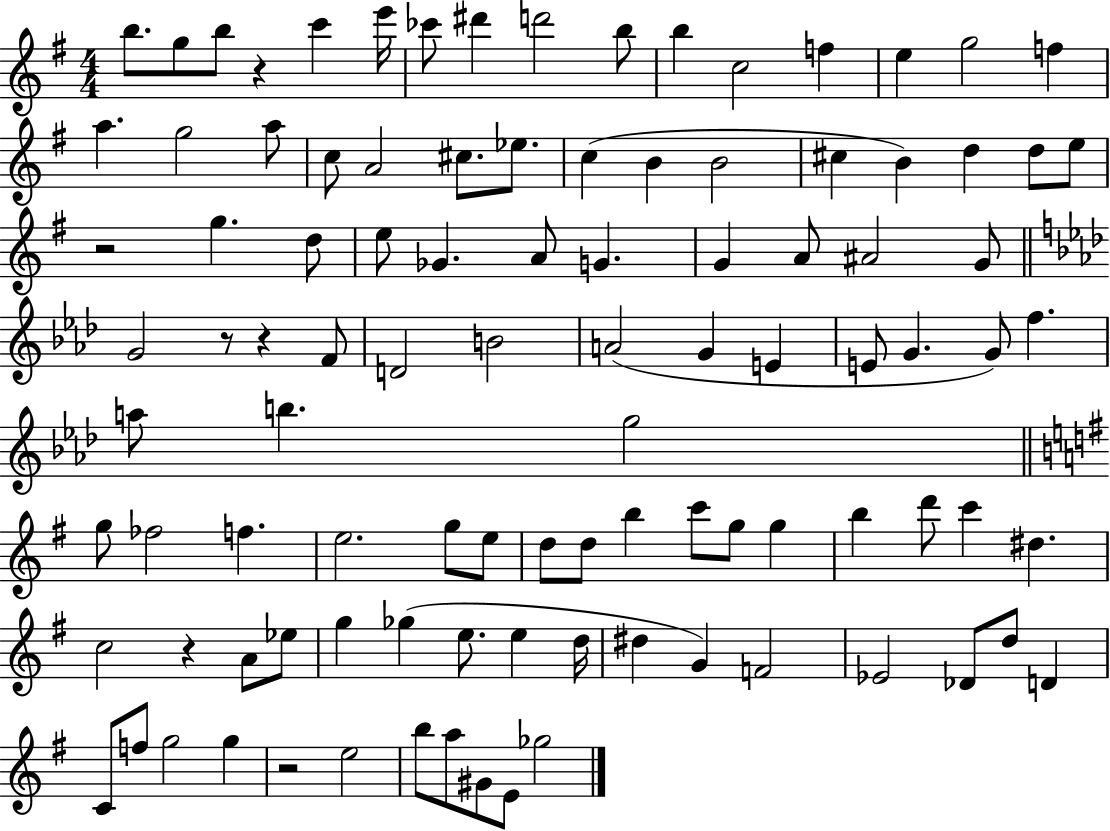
B5/e. G5/e B5/e R/q C6/q E6/s Cb6/e D#6/q D6/h B5/e B5/q C5/h F5/q E5/q G5/h F5/q A5/q. G5/h A5/e C5/e A4/h C#5/e. Eb5/e. C5/q B4/q B4/h C#5/q B4/q D5/q D5/e E5/e R/h G5/q. D5/e E5/e Gb4/q. A4/e G4/q. G4/q A4/e A#4/h G4/e G4/h R/e R/q F4/e D4/h B4/h A4/h G4/q E4/q E4/e G4/q. G4/e F5/q. A5/e B5/q. G5/h G5/e Fb5/h F5/q. E5/h. G5/e E5/e D5/e D5/e B5/q C6/e G5/e G5/q B5/q D6/e C6/q D#5/q. C5/h R/q A4/e Eb5/e G5/q Gb5/q E5/e. E5/q D5/s D#5/q G4/q F4/h Eb4/h Db4/e D5/e D4/q C4/e F5/e G5/h G5/q R/h E5/h B5/e A5/e G#4/e E4/e Gb5/h